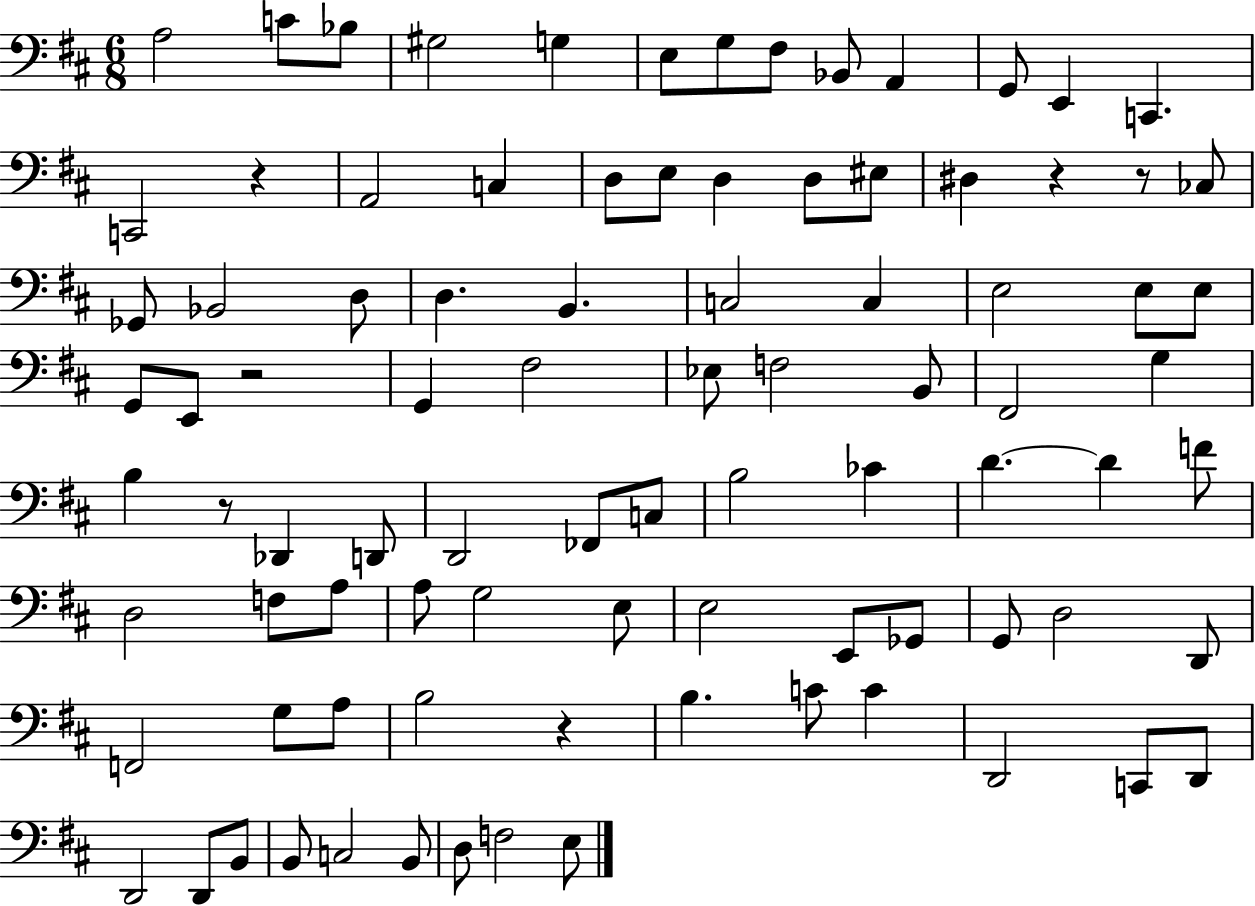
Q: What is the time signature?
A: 6/8